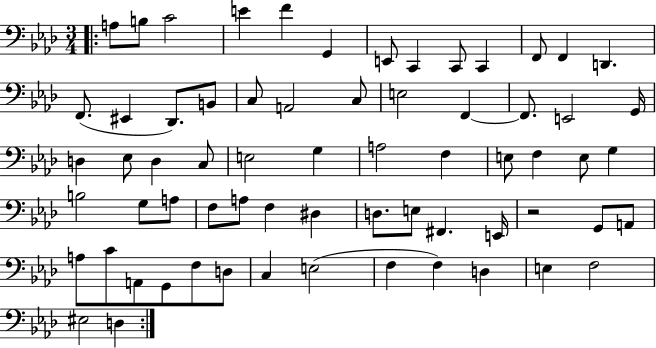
{
  \clef bass
  \numericTimeSignature
  \time 3/4
  \key aes \major
  \repeat volta 2 { \bar ".|:" a8 b8 c'2 | e'4 f'4 g,4 | e,8 c,4 c,8 c,4 | f,8 f,4 d,4. | \break f,8.( eis,4 des,8.) b,8 | c8 a,2 c8 | e2 f,4~ | f,8. e,2 g,16 | \break d4 ees8 d4 c8 | e2 g4 | a2 f4 | e8 f4 e8 g4 | \break b2 g8 a8 | f8 a8 f4 dis4 | d8. e8 fis,4. e,16 | r2 g,8 a,8 | \break a8 c'8 a,8 g,8 f8 d8 | c4 e2( | f4 f4) d4 | e4 f2 | \break eis2 d4 | }
}